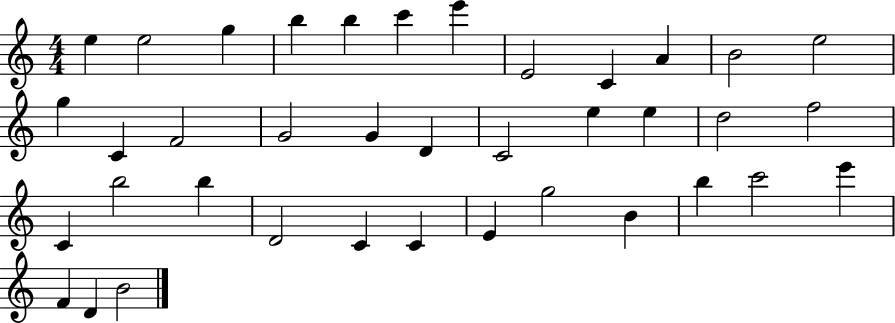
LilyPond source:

{
  \clef treble
  \numericTimeSignature
  \time 4/4
  \key c \major
  e''4 e''2 g''4 | b''4 b''4 c'''4 e'''4 | e'2 c'4 a'4 | b'2 e''2 | \break g''4 c'4 f'2 | g'2 g'4 d'4 | c'2 e''4 e''4 | d''2 f''2 | \break c'4 b''2 b''4 | d'2 c'4 c'4 | e'4 g''2 b'4 | b''4 c'''2 e'''4 | \break f'4 d'4 b'2 | \bar "|."
}